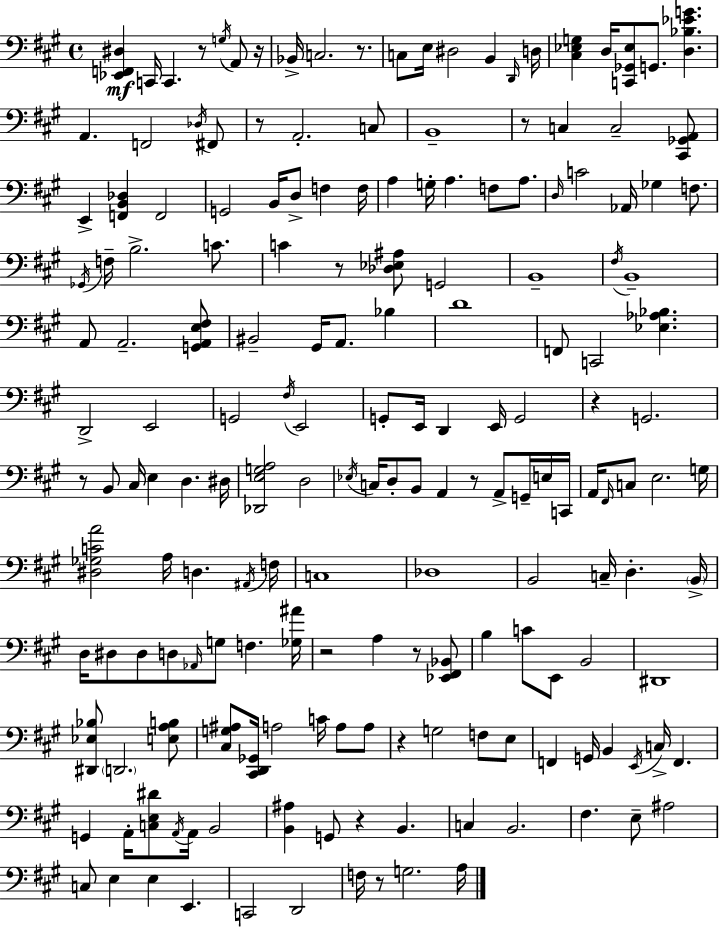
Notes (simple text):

[Eb2,F2,D#3]/q C2/s C2/q. R/e {G3/s} A2/e R/s Bb2/s C3/h. R/e. C3/e E3/s D#3/h B2/q {D2/s} D3/s [C#3,Eb3,G3]/q D3/s [C2,Gb2,Eb3]/e G2/e. [D3,Bb3,Eb4,G4]/q. A2/q. F2/h {Db3/s} F#2/e R/e A2/h. C3/e B2/w R/e C3/q C3/h [C#2,Gb2,A2]/e E2/q [F2,B2,Db3]/q F2/h G2/h B2/s D3/e F3/q F3/s A3/q G3/s A3/q. F3/e A3/e. {D3/s} C4/h Ab2/s Gb3/q F3/e. {Gb2/s} F3/s B3/h. C4/e. C4/q R/e [Db3,Eb3,A#3]/e G2/h B2/w {F#3/s} B2/w A2/e A2/h. [G2,A2,E3,F#3]/e B#2/h G#2/s A2/e. Bb3/q D4/w F2/e C2/h [Eb3,Ab3,Bb3]/q. D2/h E2/h G2/h {F#3/s} E2/h G2/e E2/s D2/q E2/s G2/h R/q G2/h. R/e B2/e C#3/s E3/q D3/q. D#3/s [Db2,E3,G3,A3]/h D3/h {Eb3/s} C3/s D3/e B2/e A2/q R/e A2/e G2/s E3/s C2/s A2/s {F#2/s} C3/e E3/h. G3/s [D#3,Gb3,C4,A4]/h A3/s D3/q. {A#2/s} F3/s C3/w Db3/w B2/h C3/s D3/q. B2/s D3/s D#3/e D#3/e D3/e {Ab2/s} G3/e F3/q. [Gb3,A#4]/s R/h A3/q R/e [Eb2,F#2,Bb2]/e B3/q C4/e E2/e B2/h D#2/w [D#2,Eb3,Bb3]/e D2/h. [E3,A3,B3]/e [C#3,G3,A#3]/e [C#2,D2,Gb2]/s A3/h C4/s A3/e A3/e R/q G3/h F3/e E3/e F2/q G2/s B2/q {E2/s} C3/s F2/q. G2/q A2/s [C3,E3,D#4]/e {A2/s} A2/s B2/h [B2,A#3]/q G2/e R/q B2/q. C3/q B2/h. F#3/q. E3/e A#3/h C3/e E3/q E3/q E2/q. C2/h D2/h F3/s R/e G3/h. A3/s